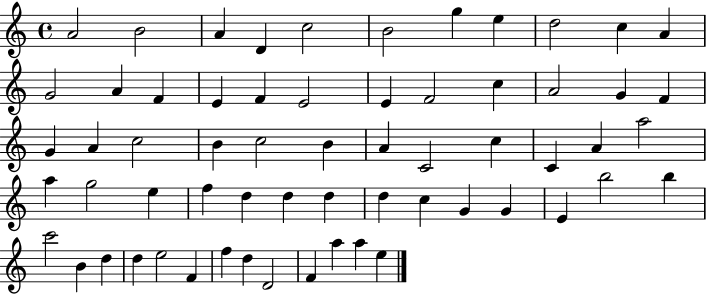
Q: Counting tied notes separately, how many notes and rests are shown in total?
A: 62